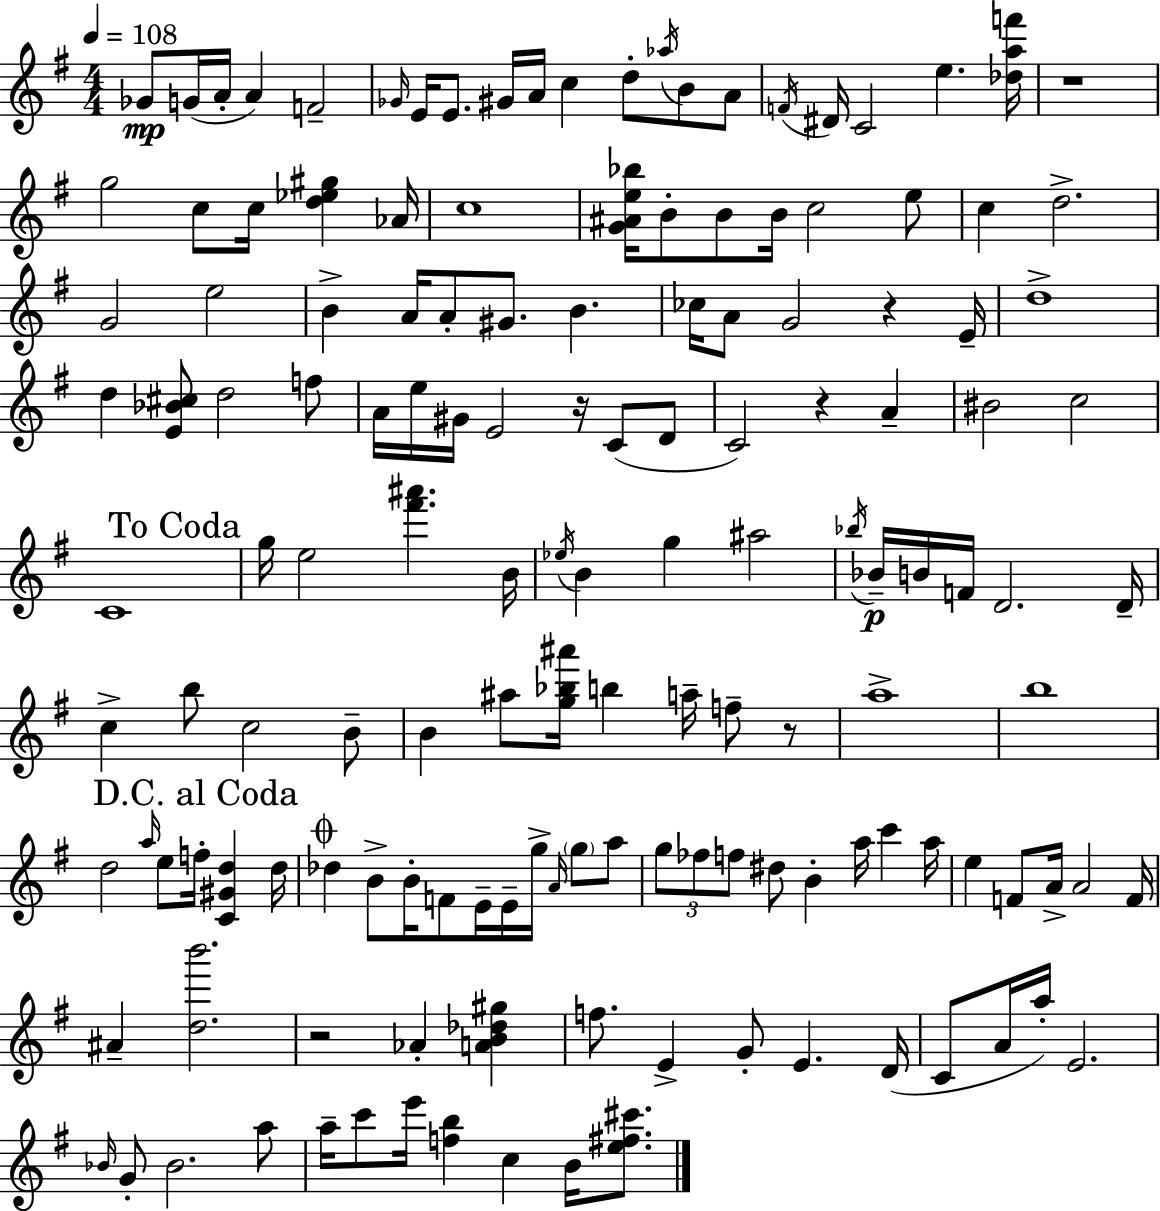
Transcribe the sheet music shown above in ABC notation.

X:1
T:
M:4/4
L:1/8
Q:1/4=108
K:Em
!mp!_G (=G/2 .A/2 A2) !tenuto!=F4 | {_G/2} E/2 E3/2 ^G/2 A/2 c2 .d {/_a/2} B =A | {/=F/2} ^D/2 C4 e3 [_da=f']/2 | z8 |
g4 c c/2 [d_e^g]2 _A/2 | c8 | [G^Ae_b]/2 .=B =B =B/2 c4 e | c2 !accent!d6 |
G4 e4 | !accent!B2 A/2 .A ^G3/2 B3 | _c/2 A G4 z2 !tenuto!E/2 | !accent!d8 |
d2 [E_B^c] d4 =f | A/2 e/2 ^G/2 E4 z/2 (C D | C4) z2 !tenuto!A2 | ^B4 c4 |
C8 "^To Coda"| g/2 e4 [f'^a']3 B/2 | {/_e/2} B2 g2 ^a4 | {/_b/2} !p!!tenuto!_B/2 =B/2 =F/2 D6 !tenuto!D/2 |
!accent!c2 b c4 !tenuto!B | B2 ^a [g_b^a']/2 =b2 !tenuto!=a/2 !tenuto!=f z | !accent!a8 | b8 |
d4 {a/2} e .=f/2 [C^Gd]2 d/2 "^D.C. al Coda"| !coda!_d2 !accent!B .B/2 =F !tenuto!E/2 !tenuto!E/2 !accent!g/2 {A/2} g a | (3g _f =f ^d .B2 a/2 c'2 a/2 | e2 =F !accent!A/2 A4 =F/2 |
!tenuto!^A2 [db']6 | z4 ._A2 [=AB_d^g]2 | =f3/2 !accent!E2 .G E3 (D/2 | C A/2 .a/2) E6 |
{_B/2} .G _B6 a | !tenuto!a/2 c' e'/2 [=fb]2 c2 B/2 [e^f^c']3/2 |]